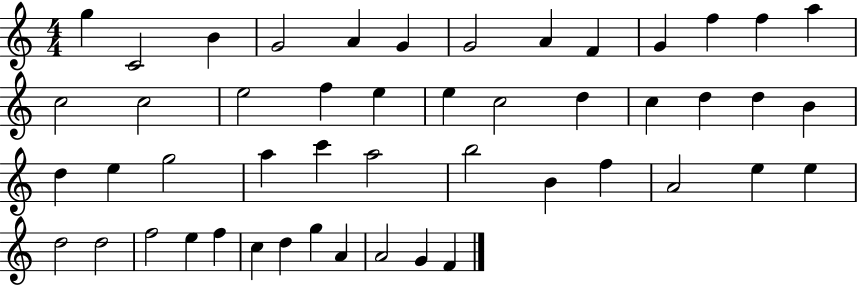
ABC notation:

X:1
T:
M:4/4
L:1/8
K:C
g2 C4 B2 | G4 A2 G2 | G4 A2 F2 | G2 f2 f2 a2 |
c4 c4 | e4 f2 e2 | e2 c4 d2 | c2 d2 d2 B2 |
d2 e2 g4 | a2 c'2 a4 | b4 B2 f2 | A4 e2 e2 |
d4 d4 | f4 e2 f2 | c2 d2 g2 A2 | A4 G2 F2 |]